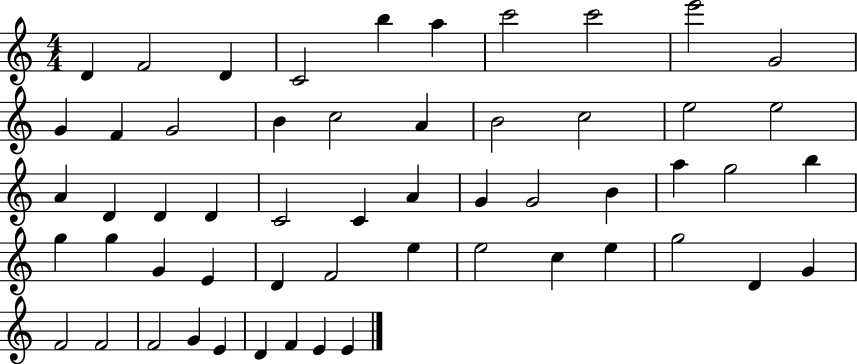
X:1
T:
M:4/4
L:1/8
K:C
D2 F4 D2 | C4 b2 a2 | c'4 c'4 | e'4 G4 |
G2 F2 G4 | B2 c4 A2 | B4 c4 | e4 e4 |
A2 D2 D2 D2 | C4 C2 A2 | G2 G4 B2 | a2 g4 b2 |
g2 g2 G2 E2 | D2 F4 e2 | e4 c2 e2 | g4 D2 G2 |
F4 F4 | F4 G2 E2 | D2 F2 E2 E2 |]